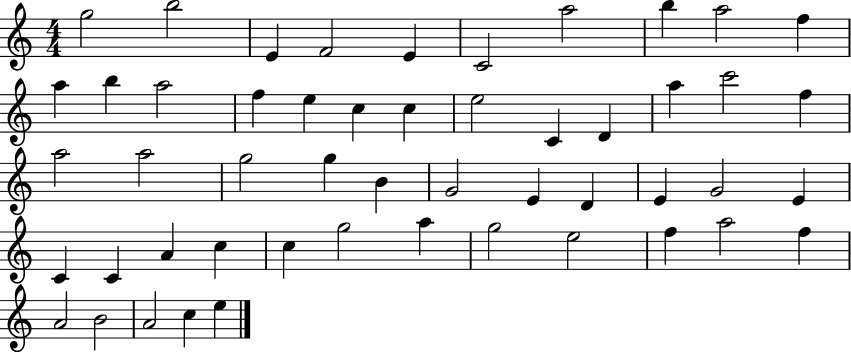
G5/h B5/h E4/q F4/h E4/q C4/h A5/h B5/q A5/h F5/q A5/q B5/q A5/h F5/q E5/q C5/q C5/q E5/h C4/q D4/q A5/q C6/h F5/q A5/h A5/h G5/h G5/q B4/q G4/h E4/q D4/q E4/q G4/h E4/q C4/q C4/q A4/q C5/q C5/q G5/h A5/q G5/h E5/h F5/q A5/h F5/q A4/h B4/h A4/h C5/q E5/q